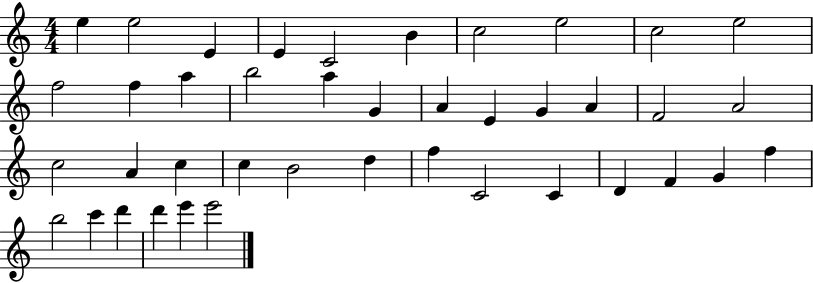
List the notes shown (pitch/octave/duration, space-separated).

E5/q E5/h E4/q E4/q C4/h B4/q C5/h E5/h C5/h E5/h F5/h F5/q A5/q B5/h A5/q G4/q A4/q E4/q G4/q A4/q F4/h A4/h C5/h A4/q C5/q C5/q B4/h D5/q F5/q C4/h C4/q D4/q F4/q G4/q F5/q B5/h C6/q D6/q D6/q E6/q E6/h